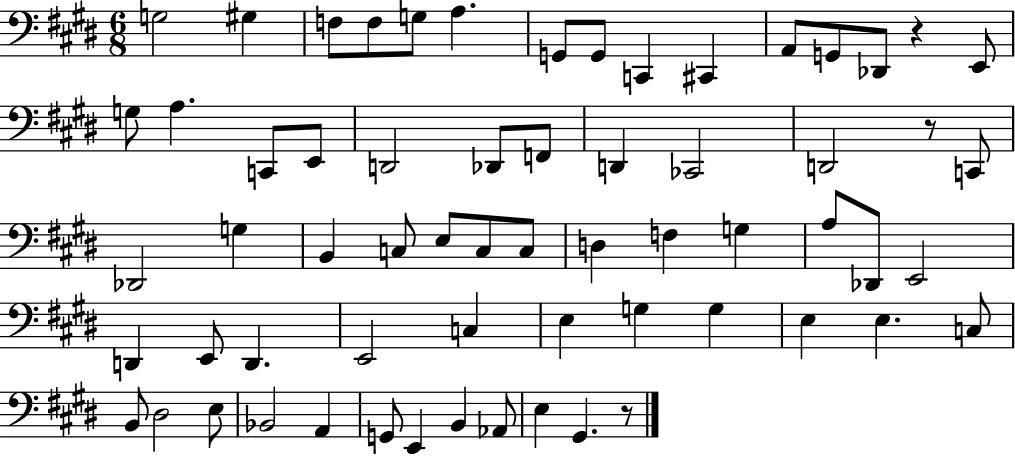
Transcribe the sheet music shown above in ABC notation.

X:1
T:
M:6/8
L:1/8
K:E clef=bass
=G,4 ^G,2 | =F, =F, =G, A,3 | =G,, =G,, =C,,2 ^C,,2 | A,, =G,, _D,, z2 E,, |
=G, A,3 =C,, E,, | =D,,4 _D,, =F,, | =D,,2 _C,,4 | =D,,4 z =C,, |
_D,,4 =G,2 | B,,2 =C, E, =C, =C, | =D,2 =F,2 =G,2 | A, _D,, E,,4 |
=D,,2 E,, =D,,3 | E,,4 =C,2 | E,2 =G,2 =G,2 | E,2 E,3 =C, |
B,, D,4 E, | _B,,4 A,,2 | =G,, E,,2 B,,2 _A,, | E,2 G,,3 z |]